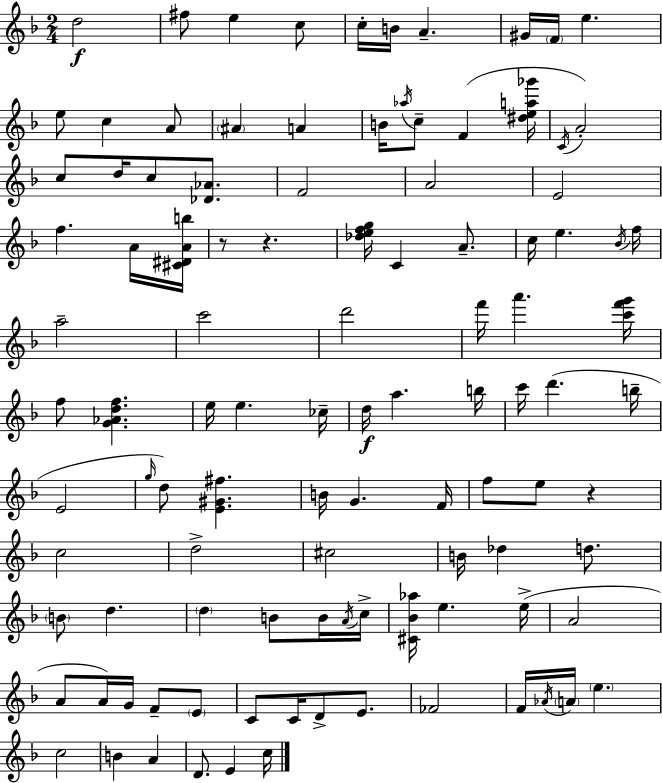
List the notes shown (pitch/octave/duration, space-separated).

D5/h F#5/e E5/q C5/e C5/s B4/s A4/q. G#4/s F4/s E5/q. E5/e C5/q A4/e A#4/q A4/q B4/s {Ab5/s} C5/e F4/q [D#5,E5,A5,Gb6]/s {C4/s} A4/h C5/e D5/s C5/e [Db4,Ab4]/e. F4/h A4/h E4/h F5/q. A4/s [C#4,D#4,A4,B5]/s R/e R/q. [Db5,E5,F5,G5]/s C4/q A4/e. C5/s E5/q. {Bb4/s} F5/s A5/h C6/h D6/h F6/s A6/q. [C6,F6,G6]/s F5/e [G4,Ab4,D5,F5]/q. E5/s E5/q. Cb5/s D5/s A5/q. B5/s C6/s D6/q. B5/s E4/h {G5/s} D5/e [E4,G#4,F#5]/q. B4/s G4/q. F4/s F5/e E5/e R/q C5/h D5/h C#5/h B4/s Db5/q D5/e. B4/e D5/q. D5/q B4/e B4/s {A4/s} C5/s [C#4,Bb4,Ab5]/s E5/q. E5/s A4/h A4/e A4/s G4/s F4/e E4/e C4/e C4/s D4/e E4/e. Fb4/h F4/s {Ab4/s} A4/s E5/q. C5/h B4/q A4/q D4/e. E4/q C5/s